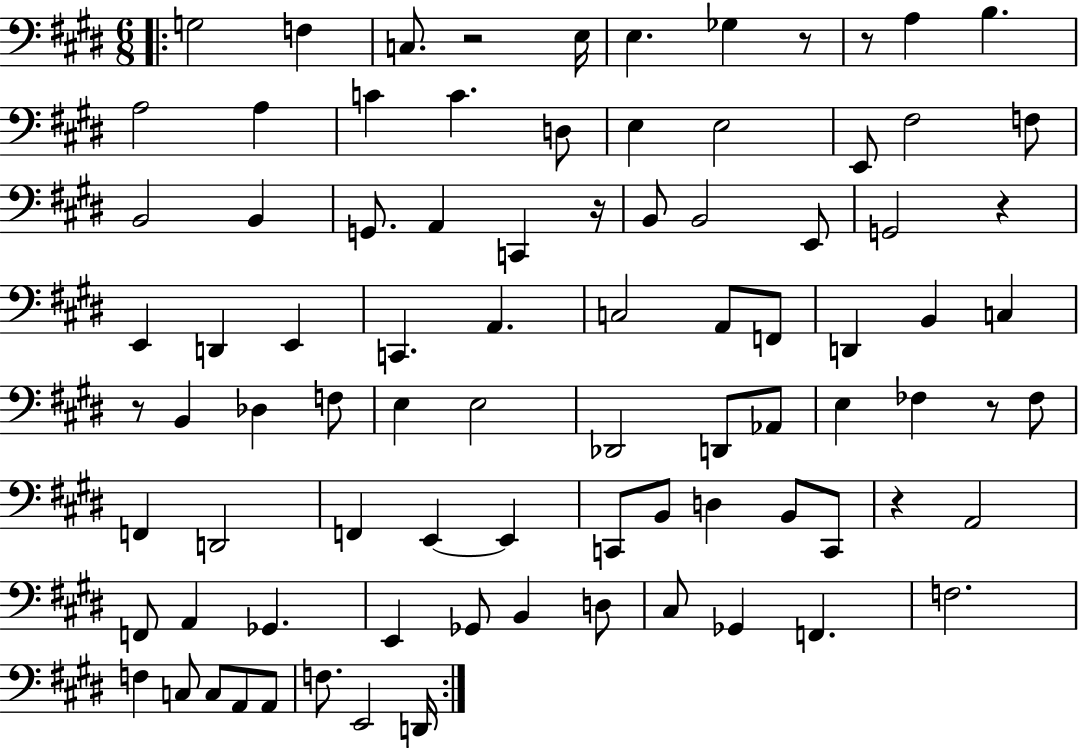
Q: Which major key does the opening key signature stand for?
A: E major